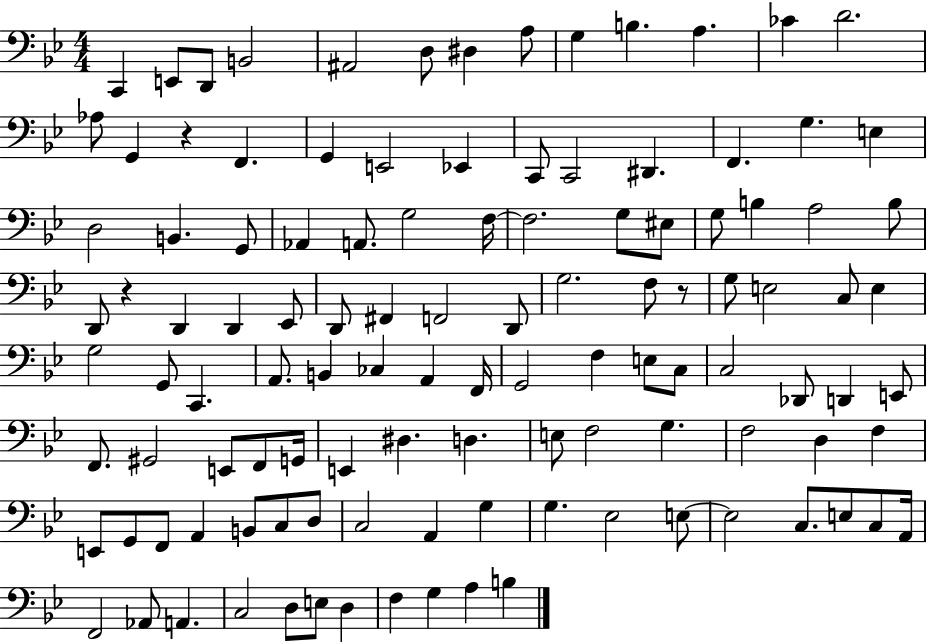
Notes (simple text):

C2/q E2/e D2/e B2/h A#2/h D3/e D#3/q A3/e G3/q B3/q. A3/q. Cb4/q D4/h. Ab3/e G2/q R/q F2/q. G2/q E2/h Eb2/q C2/e C2/h D#2/q. F2/q. G3/q. E3/q D3/h B2/q. G2/e Ab2/q A2/e. G3/h F3/s F3/h. G3/e E#3/e G3/e B3/q A3/h B3/e D2/e R/q D2/q D2/q Eb2/e D2/e F#2/q F2/h D2/e G3/h. F3/e R/e G3/e E3/h C3/e E3/q G3/h G2/e C2/q. A2/e. B2/q Cb3/q A2/q F2/s G2/h F3/q E3/e C3/e C3/h Db2/e D2/q E2/e F2/e. G#2/h E2/e F2/e G2/s E2/q D#3/q. D3/q. E3/e F3/h G3/q. F3/h D3/q F3/q E2/e G2/e F2/e A2/q B2/e C3/e D3/e C3/h A2/q G3/q G3/q. Eb3/h E3/e E3/h C3/e. E3/e C3/e A2/s F2/h Ab2/e A2/q. C3/h D3/e E3/e D3/q F3/q G3/q A3/q B3/q